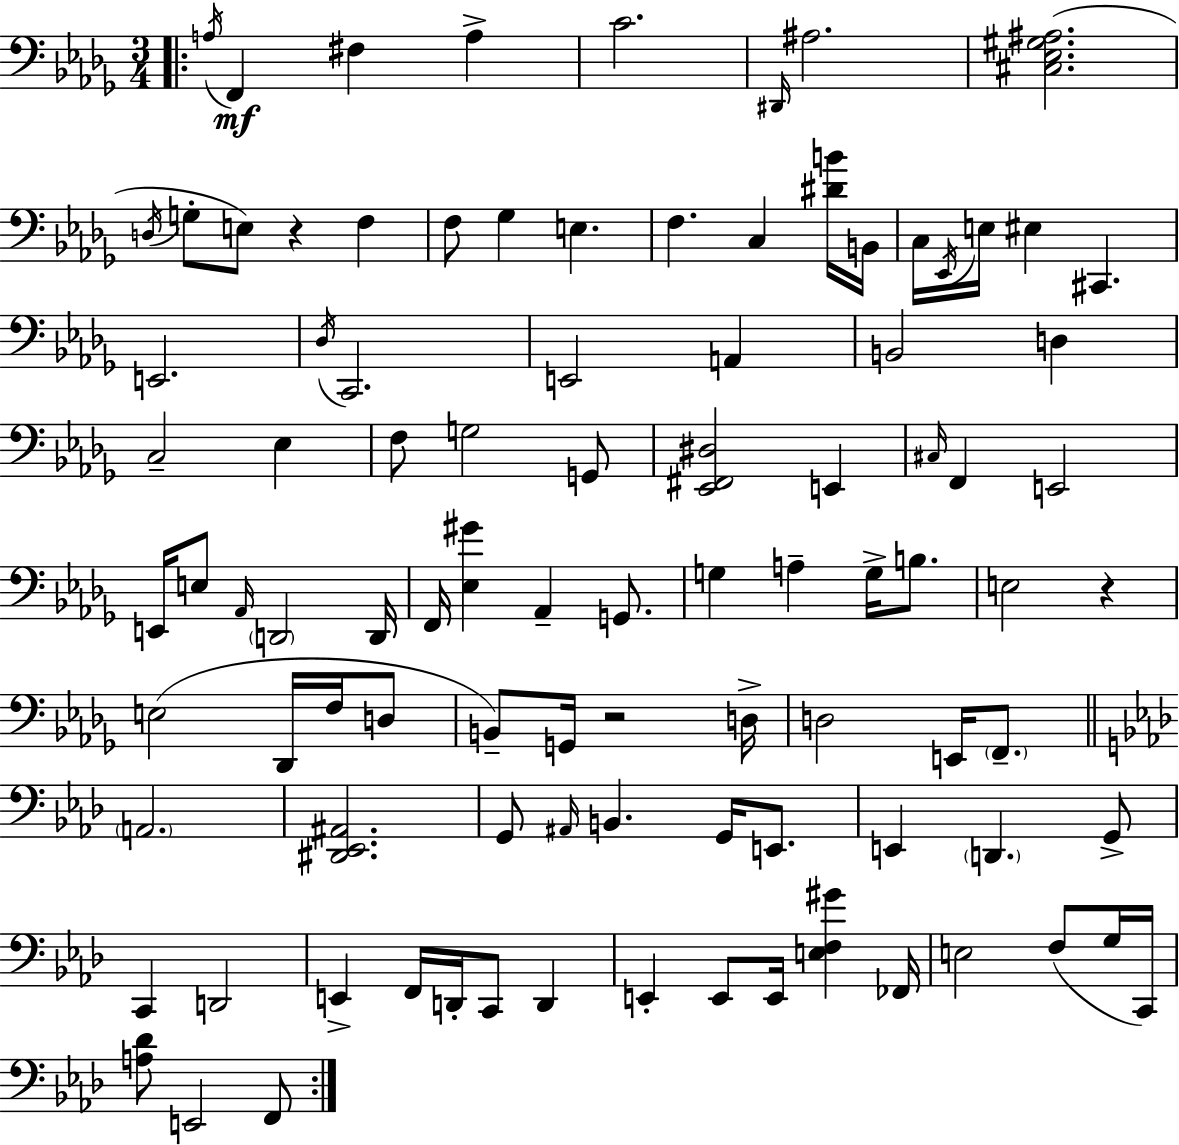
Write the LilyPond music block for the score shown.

{
  \clef bass
  \numericTimeSignature
  \time 3/4
  \key bes \minor
  \repeat volta 2 { \bar ".|:" \acciaccatura { a16 }\mf f,4 fis4 a4-> | c'2. | \grace { dis,16 } ais2. | <cis ees gis ais>2.( | \break \acciaccatura { d16 } g8-. e8) r4 f4 | f8 ges4 e4. | f4. c4 <dis' b'>16 b,16 | c16 \acciaccatura { ees,16 } e16 eis4 cis,4. | \break e,2. | \acciaccatura { des16 } c,2. | e,2 a,4 | b,2 d4 | \break c2-- ees4 | f8 g2 g,8 | <ees, fis, dis>2 e,4 | \grace { cis16 } f,4 e,2 | \break e,16 e8 \grace { aes,16 } \parenthesize d,2 d,16 | f,16 <ees gis'>4 aes,4-- g,8. | g4 a4-- g16-> b8. | e2 r4 | \break e2( des,16 f16 d8 | b,8--) g,16 r2 d16-> | d2 e,16 \parenthesize f,8.-- | \bar "||" \break \key f \minor \parenthesize a,2. | <dis, ees, ais,>2. | g,8 \grace { ais,16 } b,4. g,16 e,8. | e,4 \parenthesize d,4. g,8-> | \break c,4 d,2 | e,4-> f,16 d,16-. c,8 d,4 | e,4-. e,8 e,16 <e f gis'>4 fes,16 | e2 f8( g16 c,16) | \break <a des'>8 e,2 f,8 | }
}